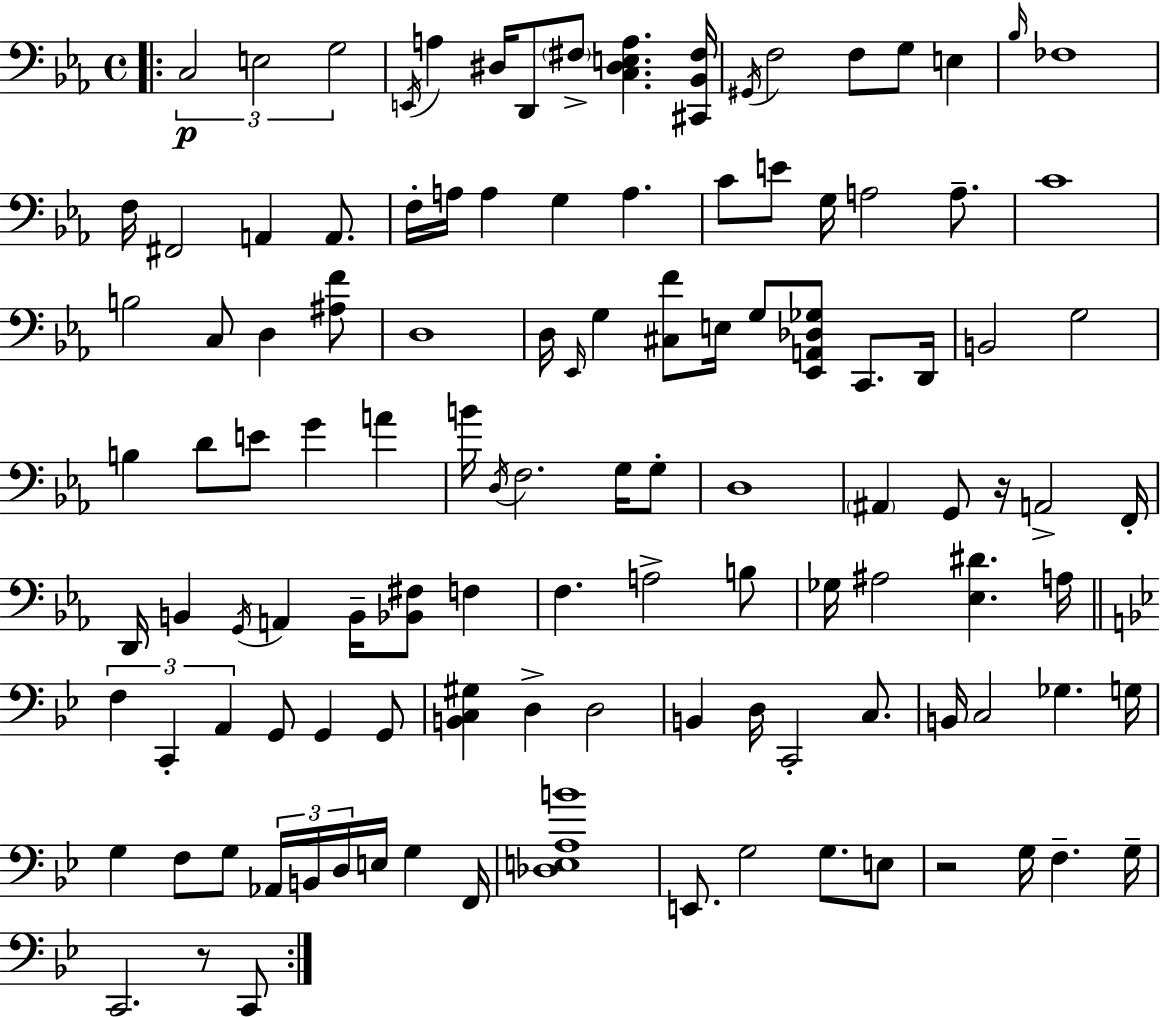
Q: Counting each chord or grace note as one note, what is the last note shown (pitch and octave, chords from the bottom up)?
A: C2